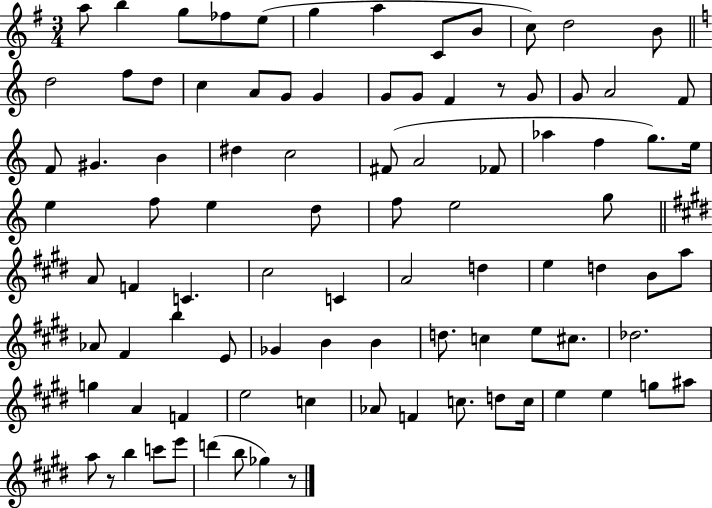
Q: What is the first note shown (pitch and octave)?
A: A5